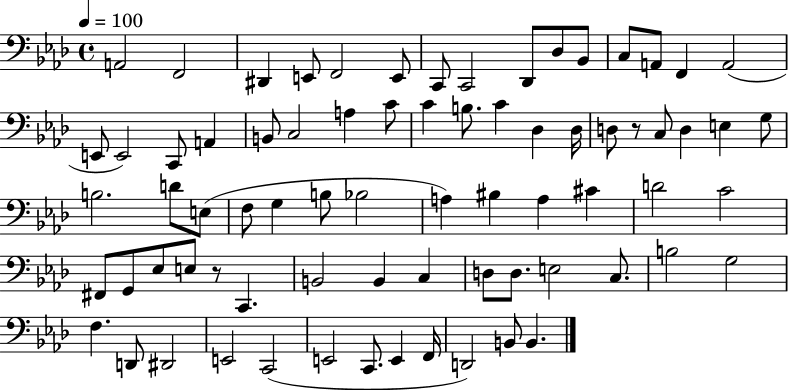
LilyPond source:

{
  \clef bass
  \time 4/4
  \defaultTimeSignature
  \key aes \major
  \tempo 4 = 100
  a,2 f,2 | dis,4 e,8 f,2 e,8 | c,8 c,2 des,8 des8 bes,8 | c8 a,8 f,4 a,2( | \break e,8 e,2) c,8 a,4 | b,8 c2 a4 c'8 | c'4 b8. c'4 des4 des16 | d8 r8 c8 d4 e4 g8 | \break b2. d'8 e8( | f8 g4 b8 bes2 | a4) bis4 a4 cis'4 | d'2 c'2 | \break fis,8 g,8 ees8 e8 r8 c,4. | b,2 b,4 c4 | d8 d8. e2 c8. | b2 g2 | \break f4. d,8 dis,2 | e,2 c,2( | e,2 c,8. e,4 f,16 | d,2) b,8 b,4. | \break \bar "|."
}